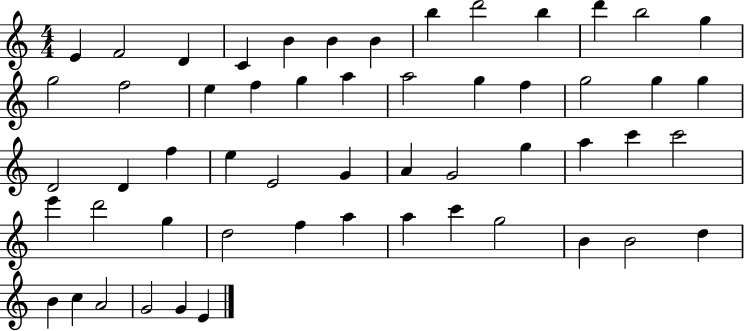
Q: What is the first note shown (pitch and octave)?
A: E4